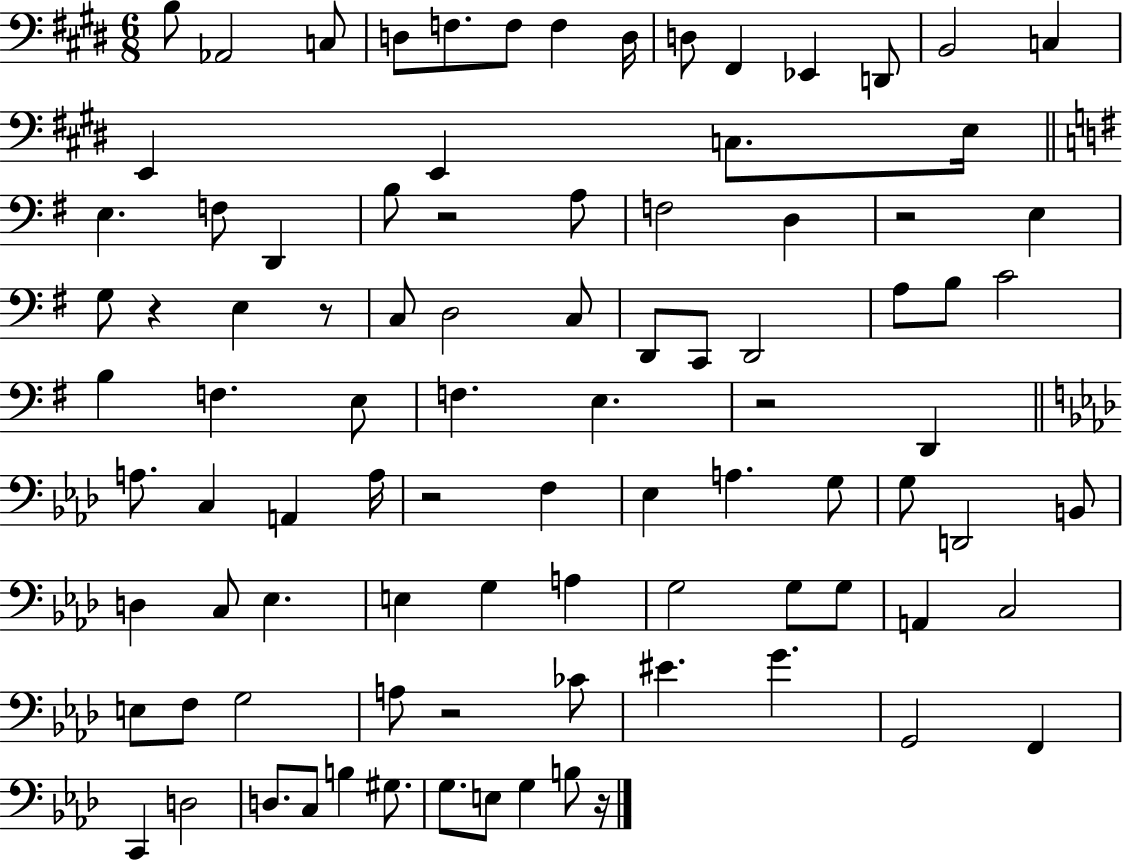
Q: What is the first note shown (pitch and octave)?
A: B3